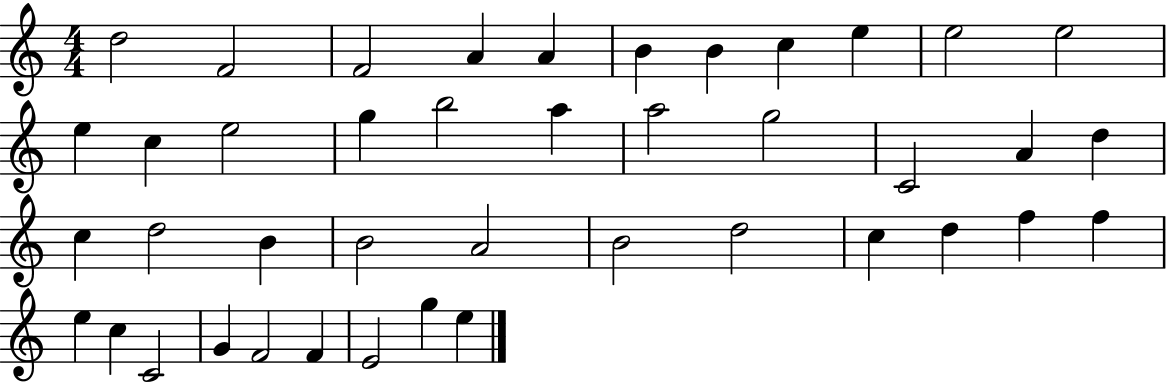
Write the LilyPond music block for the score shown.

{
  \clef treble
  \numericTimeSignature
  \time 4/4
  \key c \major
  d''2 f'2 | f'2 a'4 a'4 | b'4 b'4 c''4 e''4 | e''2 e''2 | \break e''4 c''4 e''2 | g''4 b''2 a''4 | a''2 g''2 | c'2 a'4 d''4 | \break c''4 d''2 b'4 | b'2 a'2 | b'2 d''2 | c''4 d''4 f''4 f''4 | \break e''4 c''4 c'2 | g'4 f'2 f'4 | e'2 g''4 e''4 | \bar "|."
}